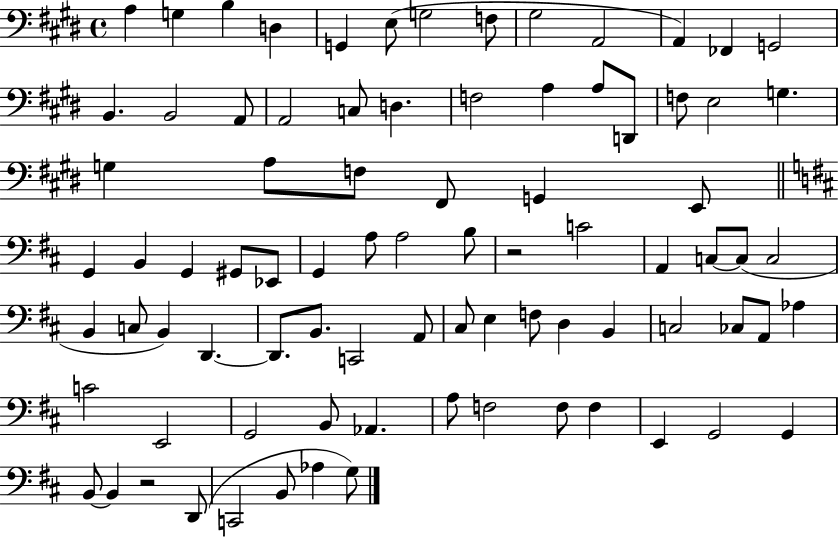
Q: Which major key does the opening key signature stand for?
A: E major